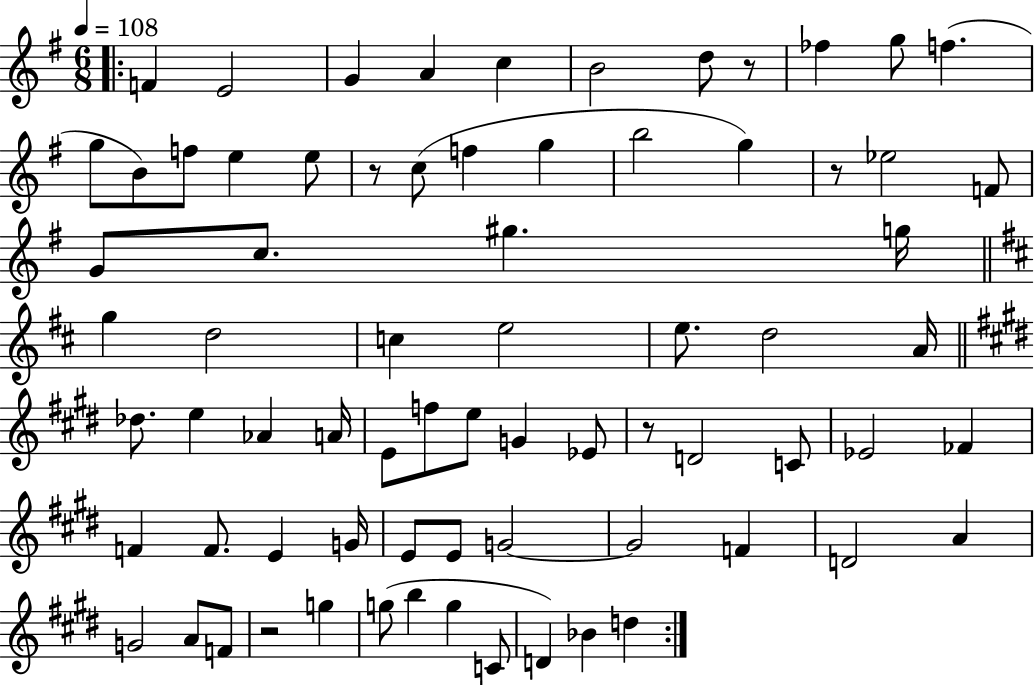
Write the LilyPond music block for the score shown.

{
  \clef treble
  \numericTimeSignature
  \time 6/8
  \key g \major
  \tempo 4 = 108
  \repeat volta 2 { \bar ".|:" f'4 e'2 | g'4 a'4 c''4 | b'2 d''8 r8 | fes''4 g''8 f''4.( | \break g''8 b'8) f''8 e''4 e''8 | r8 c''8( f''4 g''4 | b''2 g''4) | r8 ees''2 f'8 | \break g'8 c''8. gis''4. g''16 | \bar "||" \break \key d \major g''4 d''2 | c''4 e''2 | e''8. d''2 a'16 | \bar "||" \break \key e \major des''8. e''4 aes'4 a'16 | e'8 f''8 e''8 g'4 ees'8 | r8 d'2 c'8 | ees'2 fes'4 | \break f'4 f'8. e'4 g'16 | e'8 e'8 g'2~ | g'2 f'4 | d'2 a'4 | \break g'2 a'8 f'8 | r2 g''4 | g''8( b''4 g''4 c'8 | d'4) bes'4 d''4 | \break }
}